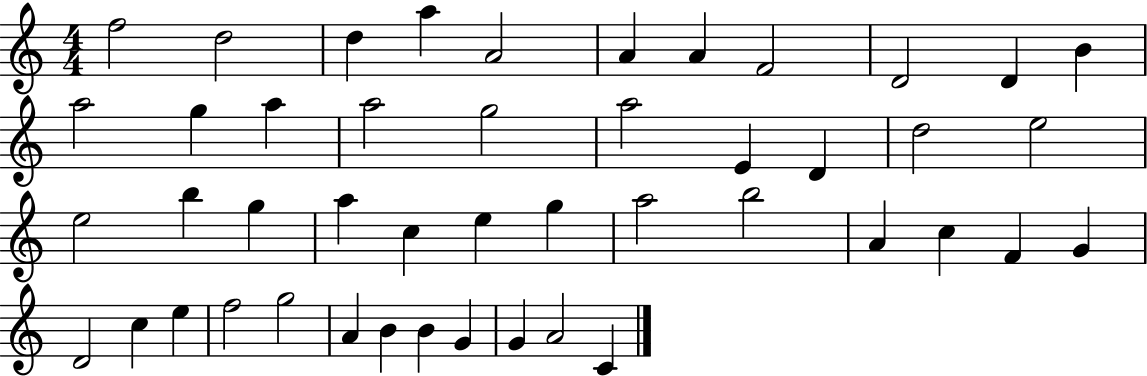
F5/h D5/h D5/q A5/q A4/h A4/q A4/q F4/h D4/h D4/q B4/q A5/h G5/q A5/q A5/h G5/h A5/h E4/q D4/q D5/h E5/h E5/h B5/q G5/q A5/q C5/q E5/q G5/q A5/h B5/h A4/q C5/q F4/q G4/q D4/h C5/q E5/q F5/h G5/h A4/q B4/q B4/q G4/q G4/q A4/h C4/q